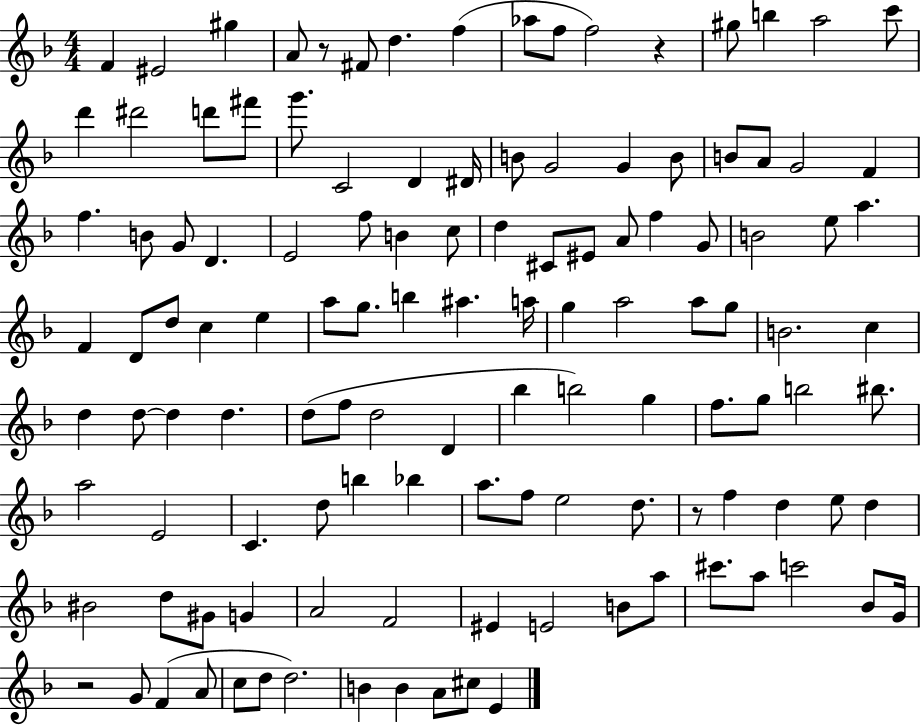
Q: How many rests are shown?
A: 4